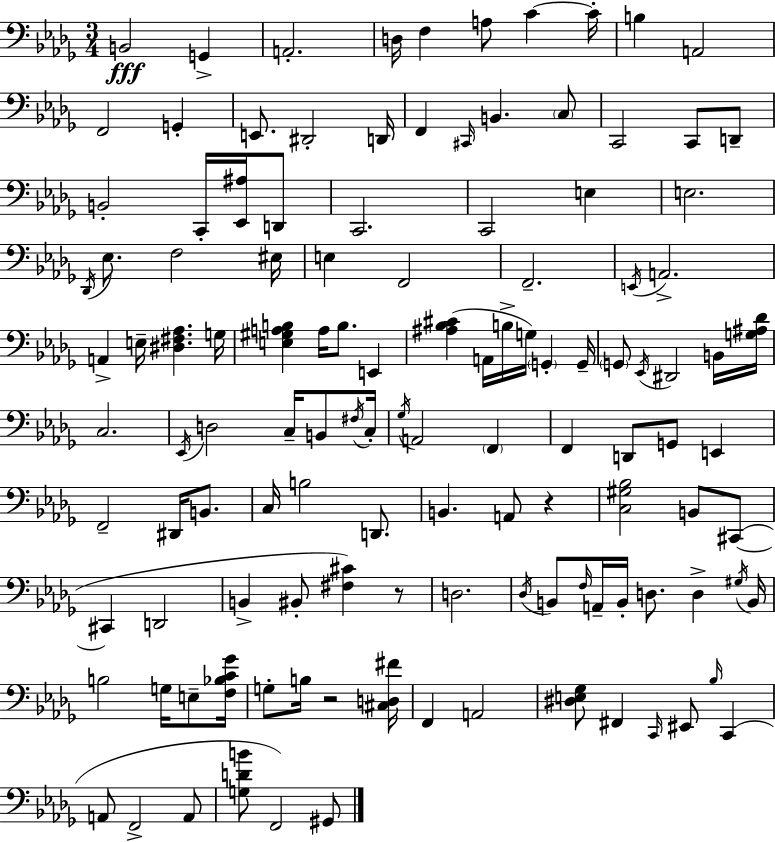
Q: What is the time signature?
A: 3/4